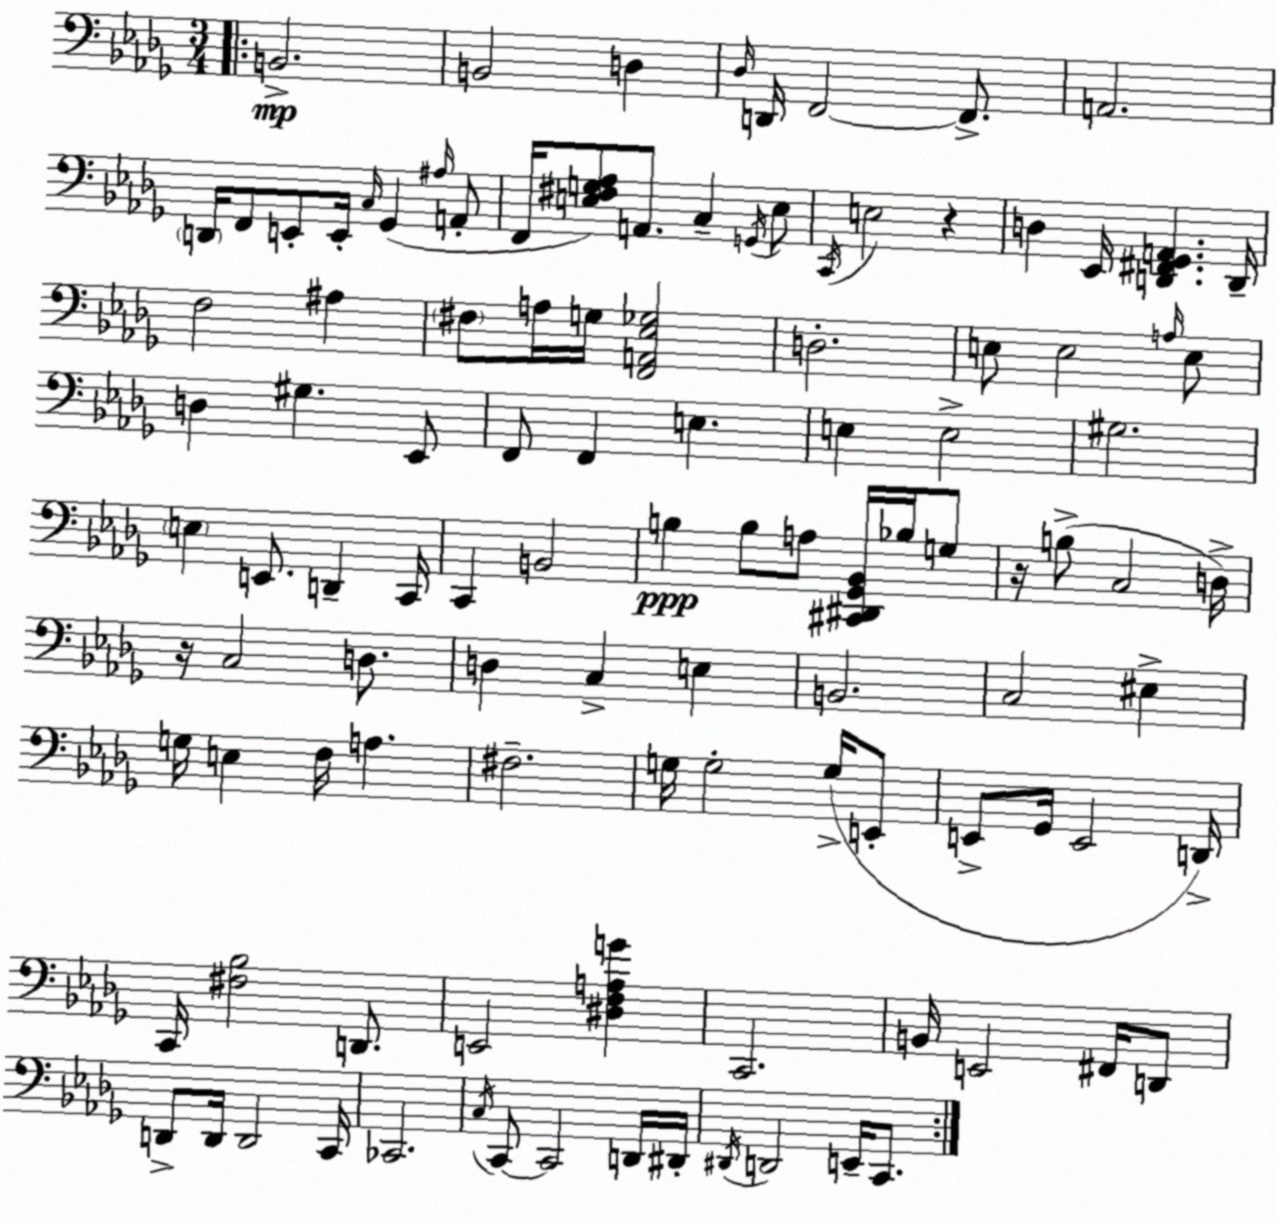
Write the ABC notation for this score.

X:1
T:
M:3/4
L:1/8
K:Bbm clef=bass
|: !mp!!accent!=B,,6 | =B,,4 =D,2 | {D,/2} =D,,/2 F,,4- !accent!F,,3/2 | =A,,6 |
=D,,/2 F,, .=E,, .=E,,/2 {C,/2} (G,,2 {^A,/2} .=A,, | F,,/2 [=E,^F,=G,A,]) =A,,3/2 !tenuto!C,2 {/=G,,/2} =E, | {/C,,/2} =E,4 z2 | =D,2 E,,/2 [=D,,^F,,G,,=A,,]3 !tenuto!=D,,/2 |
F,4 ^A,2 | ^F, =A,/2 =G,/2 [=F,,=A,,E,_G,]4 | .=D,6 | =E, =E,4 {=A,/2} =E, |
=D,2 ^G,3 E,, | F,, F,,2 =E,3 | =E,2 !accent!=E,4 | ^G,6 |
=E,2 =E,,3/2 !tenuto!=D,,2 C,,/2 | C,,2 =B,,4 | !ppp!=B,2 =B, =A, [^C,,^D,,G,,_B,,]/2 _B,/2 =G, | z/2 (!accent!=B, C,4 !accent!=D,/2) |
z/2 C,4 =D,3/2 | =D,2 !accent!C,2 =E,2 | =B,,6 | C,4 !accent!^E,2 |
=G,/2 =E,2 F,/2 =A,3 | !tenuto!^F,6 | =G,/2 .=G,4 (!accent!=G,/2 .=E,, | !accent!=E,, G,,/2 =E,,4 !accent!=D,,/2) |
C,,/2 [^F,B,]4 =D,,3/2 | =E,,4 [^D,F,=A,=G]2 | C,,6 | =B,,/2 =E,,4 ^F,,/2 =D,, |
!accent!=D,, =D,,/2 =D,,4 C,,/2 | _C,,6 | {/C,/2} C,,- C,,4 =D,,/2 .^D,,/2 | {/^D,,/2} =D,,4 !tenuto!=E,,/2 C,,3/2 :|